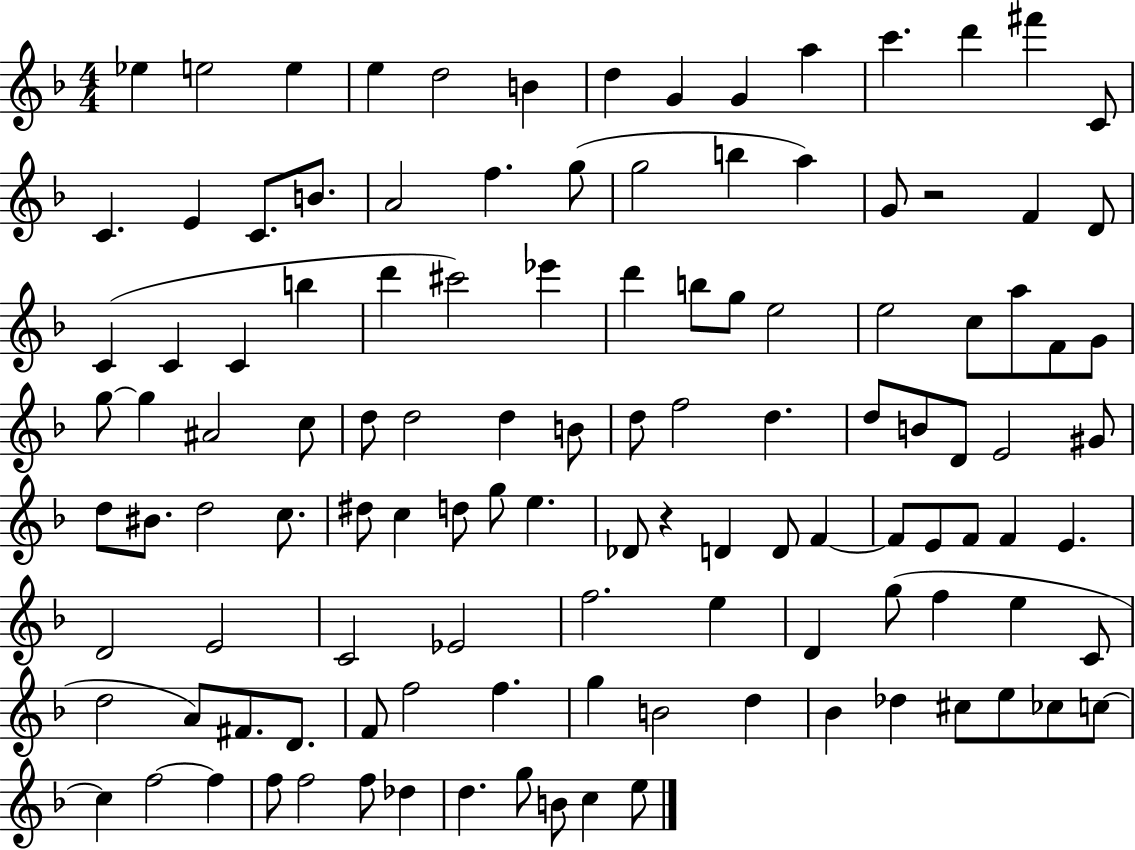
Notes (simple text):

Eb5/q E5/h E5/q E5/q D5/h B4/q D5/q G4/q G4/q A5/q C6/q. D6/q F#6/q C4/e C4/q. E4/q C4/e. B4/e. A4/h F5/q. G5/e G5/h B5/q A5/q G4/e R/h F4/q D4/e C4/q C4/q C4/q B5/q D6/q C#6/h Eb6/q D6/q B5/e G5/e E5/h E5/h C5/e A5/e F4/e G4/e G5/e G5/q A#4/h C5/e D5/e D5/h D5/q B4/e D5/e F5/h D5/q. D5/e B4/e D4/e E4/h G#4/e D5/e B#4/e. D5/h C5/e. D#5/e C5/q D5/e G5/e E5/q. Db4/e R/q D4/q D4/e F4/q F4/e E4/e F4/e F4/q E4/q. D4/h E4/h C4/h Eb4/h F5/h. E5/q D4/q G5/e F5/q E5/q C4/e D5/h A4/e F#4/e. D4/e. F4/e F5/h F5/q. G5/q B4/h D5/q Bb4/q Db5/q C#5/e E5/e Cb5/e C5/e C5/q F5/h F5/q F5/e F5/h F5/e Db5/q D5/q. G5/e B4/e C5/q E5/e